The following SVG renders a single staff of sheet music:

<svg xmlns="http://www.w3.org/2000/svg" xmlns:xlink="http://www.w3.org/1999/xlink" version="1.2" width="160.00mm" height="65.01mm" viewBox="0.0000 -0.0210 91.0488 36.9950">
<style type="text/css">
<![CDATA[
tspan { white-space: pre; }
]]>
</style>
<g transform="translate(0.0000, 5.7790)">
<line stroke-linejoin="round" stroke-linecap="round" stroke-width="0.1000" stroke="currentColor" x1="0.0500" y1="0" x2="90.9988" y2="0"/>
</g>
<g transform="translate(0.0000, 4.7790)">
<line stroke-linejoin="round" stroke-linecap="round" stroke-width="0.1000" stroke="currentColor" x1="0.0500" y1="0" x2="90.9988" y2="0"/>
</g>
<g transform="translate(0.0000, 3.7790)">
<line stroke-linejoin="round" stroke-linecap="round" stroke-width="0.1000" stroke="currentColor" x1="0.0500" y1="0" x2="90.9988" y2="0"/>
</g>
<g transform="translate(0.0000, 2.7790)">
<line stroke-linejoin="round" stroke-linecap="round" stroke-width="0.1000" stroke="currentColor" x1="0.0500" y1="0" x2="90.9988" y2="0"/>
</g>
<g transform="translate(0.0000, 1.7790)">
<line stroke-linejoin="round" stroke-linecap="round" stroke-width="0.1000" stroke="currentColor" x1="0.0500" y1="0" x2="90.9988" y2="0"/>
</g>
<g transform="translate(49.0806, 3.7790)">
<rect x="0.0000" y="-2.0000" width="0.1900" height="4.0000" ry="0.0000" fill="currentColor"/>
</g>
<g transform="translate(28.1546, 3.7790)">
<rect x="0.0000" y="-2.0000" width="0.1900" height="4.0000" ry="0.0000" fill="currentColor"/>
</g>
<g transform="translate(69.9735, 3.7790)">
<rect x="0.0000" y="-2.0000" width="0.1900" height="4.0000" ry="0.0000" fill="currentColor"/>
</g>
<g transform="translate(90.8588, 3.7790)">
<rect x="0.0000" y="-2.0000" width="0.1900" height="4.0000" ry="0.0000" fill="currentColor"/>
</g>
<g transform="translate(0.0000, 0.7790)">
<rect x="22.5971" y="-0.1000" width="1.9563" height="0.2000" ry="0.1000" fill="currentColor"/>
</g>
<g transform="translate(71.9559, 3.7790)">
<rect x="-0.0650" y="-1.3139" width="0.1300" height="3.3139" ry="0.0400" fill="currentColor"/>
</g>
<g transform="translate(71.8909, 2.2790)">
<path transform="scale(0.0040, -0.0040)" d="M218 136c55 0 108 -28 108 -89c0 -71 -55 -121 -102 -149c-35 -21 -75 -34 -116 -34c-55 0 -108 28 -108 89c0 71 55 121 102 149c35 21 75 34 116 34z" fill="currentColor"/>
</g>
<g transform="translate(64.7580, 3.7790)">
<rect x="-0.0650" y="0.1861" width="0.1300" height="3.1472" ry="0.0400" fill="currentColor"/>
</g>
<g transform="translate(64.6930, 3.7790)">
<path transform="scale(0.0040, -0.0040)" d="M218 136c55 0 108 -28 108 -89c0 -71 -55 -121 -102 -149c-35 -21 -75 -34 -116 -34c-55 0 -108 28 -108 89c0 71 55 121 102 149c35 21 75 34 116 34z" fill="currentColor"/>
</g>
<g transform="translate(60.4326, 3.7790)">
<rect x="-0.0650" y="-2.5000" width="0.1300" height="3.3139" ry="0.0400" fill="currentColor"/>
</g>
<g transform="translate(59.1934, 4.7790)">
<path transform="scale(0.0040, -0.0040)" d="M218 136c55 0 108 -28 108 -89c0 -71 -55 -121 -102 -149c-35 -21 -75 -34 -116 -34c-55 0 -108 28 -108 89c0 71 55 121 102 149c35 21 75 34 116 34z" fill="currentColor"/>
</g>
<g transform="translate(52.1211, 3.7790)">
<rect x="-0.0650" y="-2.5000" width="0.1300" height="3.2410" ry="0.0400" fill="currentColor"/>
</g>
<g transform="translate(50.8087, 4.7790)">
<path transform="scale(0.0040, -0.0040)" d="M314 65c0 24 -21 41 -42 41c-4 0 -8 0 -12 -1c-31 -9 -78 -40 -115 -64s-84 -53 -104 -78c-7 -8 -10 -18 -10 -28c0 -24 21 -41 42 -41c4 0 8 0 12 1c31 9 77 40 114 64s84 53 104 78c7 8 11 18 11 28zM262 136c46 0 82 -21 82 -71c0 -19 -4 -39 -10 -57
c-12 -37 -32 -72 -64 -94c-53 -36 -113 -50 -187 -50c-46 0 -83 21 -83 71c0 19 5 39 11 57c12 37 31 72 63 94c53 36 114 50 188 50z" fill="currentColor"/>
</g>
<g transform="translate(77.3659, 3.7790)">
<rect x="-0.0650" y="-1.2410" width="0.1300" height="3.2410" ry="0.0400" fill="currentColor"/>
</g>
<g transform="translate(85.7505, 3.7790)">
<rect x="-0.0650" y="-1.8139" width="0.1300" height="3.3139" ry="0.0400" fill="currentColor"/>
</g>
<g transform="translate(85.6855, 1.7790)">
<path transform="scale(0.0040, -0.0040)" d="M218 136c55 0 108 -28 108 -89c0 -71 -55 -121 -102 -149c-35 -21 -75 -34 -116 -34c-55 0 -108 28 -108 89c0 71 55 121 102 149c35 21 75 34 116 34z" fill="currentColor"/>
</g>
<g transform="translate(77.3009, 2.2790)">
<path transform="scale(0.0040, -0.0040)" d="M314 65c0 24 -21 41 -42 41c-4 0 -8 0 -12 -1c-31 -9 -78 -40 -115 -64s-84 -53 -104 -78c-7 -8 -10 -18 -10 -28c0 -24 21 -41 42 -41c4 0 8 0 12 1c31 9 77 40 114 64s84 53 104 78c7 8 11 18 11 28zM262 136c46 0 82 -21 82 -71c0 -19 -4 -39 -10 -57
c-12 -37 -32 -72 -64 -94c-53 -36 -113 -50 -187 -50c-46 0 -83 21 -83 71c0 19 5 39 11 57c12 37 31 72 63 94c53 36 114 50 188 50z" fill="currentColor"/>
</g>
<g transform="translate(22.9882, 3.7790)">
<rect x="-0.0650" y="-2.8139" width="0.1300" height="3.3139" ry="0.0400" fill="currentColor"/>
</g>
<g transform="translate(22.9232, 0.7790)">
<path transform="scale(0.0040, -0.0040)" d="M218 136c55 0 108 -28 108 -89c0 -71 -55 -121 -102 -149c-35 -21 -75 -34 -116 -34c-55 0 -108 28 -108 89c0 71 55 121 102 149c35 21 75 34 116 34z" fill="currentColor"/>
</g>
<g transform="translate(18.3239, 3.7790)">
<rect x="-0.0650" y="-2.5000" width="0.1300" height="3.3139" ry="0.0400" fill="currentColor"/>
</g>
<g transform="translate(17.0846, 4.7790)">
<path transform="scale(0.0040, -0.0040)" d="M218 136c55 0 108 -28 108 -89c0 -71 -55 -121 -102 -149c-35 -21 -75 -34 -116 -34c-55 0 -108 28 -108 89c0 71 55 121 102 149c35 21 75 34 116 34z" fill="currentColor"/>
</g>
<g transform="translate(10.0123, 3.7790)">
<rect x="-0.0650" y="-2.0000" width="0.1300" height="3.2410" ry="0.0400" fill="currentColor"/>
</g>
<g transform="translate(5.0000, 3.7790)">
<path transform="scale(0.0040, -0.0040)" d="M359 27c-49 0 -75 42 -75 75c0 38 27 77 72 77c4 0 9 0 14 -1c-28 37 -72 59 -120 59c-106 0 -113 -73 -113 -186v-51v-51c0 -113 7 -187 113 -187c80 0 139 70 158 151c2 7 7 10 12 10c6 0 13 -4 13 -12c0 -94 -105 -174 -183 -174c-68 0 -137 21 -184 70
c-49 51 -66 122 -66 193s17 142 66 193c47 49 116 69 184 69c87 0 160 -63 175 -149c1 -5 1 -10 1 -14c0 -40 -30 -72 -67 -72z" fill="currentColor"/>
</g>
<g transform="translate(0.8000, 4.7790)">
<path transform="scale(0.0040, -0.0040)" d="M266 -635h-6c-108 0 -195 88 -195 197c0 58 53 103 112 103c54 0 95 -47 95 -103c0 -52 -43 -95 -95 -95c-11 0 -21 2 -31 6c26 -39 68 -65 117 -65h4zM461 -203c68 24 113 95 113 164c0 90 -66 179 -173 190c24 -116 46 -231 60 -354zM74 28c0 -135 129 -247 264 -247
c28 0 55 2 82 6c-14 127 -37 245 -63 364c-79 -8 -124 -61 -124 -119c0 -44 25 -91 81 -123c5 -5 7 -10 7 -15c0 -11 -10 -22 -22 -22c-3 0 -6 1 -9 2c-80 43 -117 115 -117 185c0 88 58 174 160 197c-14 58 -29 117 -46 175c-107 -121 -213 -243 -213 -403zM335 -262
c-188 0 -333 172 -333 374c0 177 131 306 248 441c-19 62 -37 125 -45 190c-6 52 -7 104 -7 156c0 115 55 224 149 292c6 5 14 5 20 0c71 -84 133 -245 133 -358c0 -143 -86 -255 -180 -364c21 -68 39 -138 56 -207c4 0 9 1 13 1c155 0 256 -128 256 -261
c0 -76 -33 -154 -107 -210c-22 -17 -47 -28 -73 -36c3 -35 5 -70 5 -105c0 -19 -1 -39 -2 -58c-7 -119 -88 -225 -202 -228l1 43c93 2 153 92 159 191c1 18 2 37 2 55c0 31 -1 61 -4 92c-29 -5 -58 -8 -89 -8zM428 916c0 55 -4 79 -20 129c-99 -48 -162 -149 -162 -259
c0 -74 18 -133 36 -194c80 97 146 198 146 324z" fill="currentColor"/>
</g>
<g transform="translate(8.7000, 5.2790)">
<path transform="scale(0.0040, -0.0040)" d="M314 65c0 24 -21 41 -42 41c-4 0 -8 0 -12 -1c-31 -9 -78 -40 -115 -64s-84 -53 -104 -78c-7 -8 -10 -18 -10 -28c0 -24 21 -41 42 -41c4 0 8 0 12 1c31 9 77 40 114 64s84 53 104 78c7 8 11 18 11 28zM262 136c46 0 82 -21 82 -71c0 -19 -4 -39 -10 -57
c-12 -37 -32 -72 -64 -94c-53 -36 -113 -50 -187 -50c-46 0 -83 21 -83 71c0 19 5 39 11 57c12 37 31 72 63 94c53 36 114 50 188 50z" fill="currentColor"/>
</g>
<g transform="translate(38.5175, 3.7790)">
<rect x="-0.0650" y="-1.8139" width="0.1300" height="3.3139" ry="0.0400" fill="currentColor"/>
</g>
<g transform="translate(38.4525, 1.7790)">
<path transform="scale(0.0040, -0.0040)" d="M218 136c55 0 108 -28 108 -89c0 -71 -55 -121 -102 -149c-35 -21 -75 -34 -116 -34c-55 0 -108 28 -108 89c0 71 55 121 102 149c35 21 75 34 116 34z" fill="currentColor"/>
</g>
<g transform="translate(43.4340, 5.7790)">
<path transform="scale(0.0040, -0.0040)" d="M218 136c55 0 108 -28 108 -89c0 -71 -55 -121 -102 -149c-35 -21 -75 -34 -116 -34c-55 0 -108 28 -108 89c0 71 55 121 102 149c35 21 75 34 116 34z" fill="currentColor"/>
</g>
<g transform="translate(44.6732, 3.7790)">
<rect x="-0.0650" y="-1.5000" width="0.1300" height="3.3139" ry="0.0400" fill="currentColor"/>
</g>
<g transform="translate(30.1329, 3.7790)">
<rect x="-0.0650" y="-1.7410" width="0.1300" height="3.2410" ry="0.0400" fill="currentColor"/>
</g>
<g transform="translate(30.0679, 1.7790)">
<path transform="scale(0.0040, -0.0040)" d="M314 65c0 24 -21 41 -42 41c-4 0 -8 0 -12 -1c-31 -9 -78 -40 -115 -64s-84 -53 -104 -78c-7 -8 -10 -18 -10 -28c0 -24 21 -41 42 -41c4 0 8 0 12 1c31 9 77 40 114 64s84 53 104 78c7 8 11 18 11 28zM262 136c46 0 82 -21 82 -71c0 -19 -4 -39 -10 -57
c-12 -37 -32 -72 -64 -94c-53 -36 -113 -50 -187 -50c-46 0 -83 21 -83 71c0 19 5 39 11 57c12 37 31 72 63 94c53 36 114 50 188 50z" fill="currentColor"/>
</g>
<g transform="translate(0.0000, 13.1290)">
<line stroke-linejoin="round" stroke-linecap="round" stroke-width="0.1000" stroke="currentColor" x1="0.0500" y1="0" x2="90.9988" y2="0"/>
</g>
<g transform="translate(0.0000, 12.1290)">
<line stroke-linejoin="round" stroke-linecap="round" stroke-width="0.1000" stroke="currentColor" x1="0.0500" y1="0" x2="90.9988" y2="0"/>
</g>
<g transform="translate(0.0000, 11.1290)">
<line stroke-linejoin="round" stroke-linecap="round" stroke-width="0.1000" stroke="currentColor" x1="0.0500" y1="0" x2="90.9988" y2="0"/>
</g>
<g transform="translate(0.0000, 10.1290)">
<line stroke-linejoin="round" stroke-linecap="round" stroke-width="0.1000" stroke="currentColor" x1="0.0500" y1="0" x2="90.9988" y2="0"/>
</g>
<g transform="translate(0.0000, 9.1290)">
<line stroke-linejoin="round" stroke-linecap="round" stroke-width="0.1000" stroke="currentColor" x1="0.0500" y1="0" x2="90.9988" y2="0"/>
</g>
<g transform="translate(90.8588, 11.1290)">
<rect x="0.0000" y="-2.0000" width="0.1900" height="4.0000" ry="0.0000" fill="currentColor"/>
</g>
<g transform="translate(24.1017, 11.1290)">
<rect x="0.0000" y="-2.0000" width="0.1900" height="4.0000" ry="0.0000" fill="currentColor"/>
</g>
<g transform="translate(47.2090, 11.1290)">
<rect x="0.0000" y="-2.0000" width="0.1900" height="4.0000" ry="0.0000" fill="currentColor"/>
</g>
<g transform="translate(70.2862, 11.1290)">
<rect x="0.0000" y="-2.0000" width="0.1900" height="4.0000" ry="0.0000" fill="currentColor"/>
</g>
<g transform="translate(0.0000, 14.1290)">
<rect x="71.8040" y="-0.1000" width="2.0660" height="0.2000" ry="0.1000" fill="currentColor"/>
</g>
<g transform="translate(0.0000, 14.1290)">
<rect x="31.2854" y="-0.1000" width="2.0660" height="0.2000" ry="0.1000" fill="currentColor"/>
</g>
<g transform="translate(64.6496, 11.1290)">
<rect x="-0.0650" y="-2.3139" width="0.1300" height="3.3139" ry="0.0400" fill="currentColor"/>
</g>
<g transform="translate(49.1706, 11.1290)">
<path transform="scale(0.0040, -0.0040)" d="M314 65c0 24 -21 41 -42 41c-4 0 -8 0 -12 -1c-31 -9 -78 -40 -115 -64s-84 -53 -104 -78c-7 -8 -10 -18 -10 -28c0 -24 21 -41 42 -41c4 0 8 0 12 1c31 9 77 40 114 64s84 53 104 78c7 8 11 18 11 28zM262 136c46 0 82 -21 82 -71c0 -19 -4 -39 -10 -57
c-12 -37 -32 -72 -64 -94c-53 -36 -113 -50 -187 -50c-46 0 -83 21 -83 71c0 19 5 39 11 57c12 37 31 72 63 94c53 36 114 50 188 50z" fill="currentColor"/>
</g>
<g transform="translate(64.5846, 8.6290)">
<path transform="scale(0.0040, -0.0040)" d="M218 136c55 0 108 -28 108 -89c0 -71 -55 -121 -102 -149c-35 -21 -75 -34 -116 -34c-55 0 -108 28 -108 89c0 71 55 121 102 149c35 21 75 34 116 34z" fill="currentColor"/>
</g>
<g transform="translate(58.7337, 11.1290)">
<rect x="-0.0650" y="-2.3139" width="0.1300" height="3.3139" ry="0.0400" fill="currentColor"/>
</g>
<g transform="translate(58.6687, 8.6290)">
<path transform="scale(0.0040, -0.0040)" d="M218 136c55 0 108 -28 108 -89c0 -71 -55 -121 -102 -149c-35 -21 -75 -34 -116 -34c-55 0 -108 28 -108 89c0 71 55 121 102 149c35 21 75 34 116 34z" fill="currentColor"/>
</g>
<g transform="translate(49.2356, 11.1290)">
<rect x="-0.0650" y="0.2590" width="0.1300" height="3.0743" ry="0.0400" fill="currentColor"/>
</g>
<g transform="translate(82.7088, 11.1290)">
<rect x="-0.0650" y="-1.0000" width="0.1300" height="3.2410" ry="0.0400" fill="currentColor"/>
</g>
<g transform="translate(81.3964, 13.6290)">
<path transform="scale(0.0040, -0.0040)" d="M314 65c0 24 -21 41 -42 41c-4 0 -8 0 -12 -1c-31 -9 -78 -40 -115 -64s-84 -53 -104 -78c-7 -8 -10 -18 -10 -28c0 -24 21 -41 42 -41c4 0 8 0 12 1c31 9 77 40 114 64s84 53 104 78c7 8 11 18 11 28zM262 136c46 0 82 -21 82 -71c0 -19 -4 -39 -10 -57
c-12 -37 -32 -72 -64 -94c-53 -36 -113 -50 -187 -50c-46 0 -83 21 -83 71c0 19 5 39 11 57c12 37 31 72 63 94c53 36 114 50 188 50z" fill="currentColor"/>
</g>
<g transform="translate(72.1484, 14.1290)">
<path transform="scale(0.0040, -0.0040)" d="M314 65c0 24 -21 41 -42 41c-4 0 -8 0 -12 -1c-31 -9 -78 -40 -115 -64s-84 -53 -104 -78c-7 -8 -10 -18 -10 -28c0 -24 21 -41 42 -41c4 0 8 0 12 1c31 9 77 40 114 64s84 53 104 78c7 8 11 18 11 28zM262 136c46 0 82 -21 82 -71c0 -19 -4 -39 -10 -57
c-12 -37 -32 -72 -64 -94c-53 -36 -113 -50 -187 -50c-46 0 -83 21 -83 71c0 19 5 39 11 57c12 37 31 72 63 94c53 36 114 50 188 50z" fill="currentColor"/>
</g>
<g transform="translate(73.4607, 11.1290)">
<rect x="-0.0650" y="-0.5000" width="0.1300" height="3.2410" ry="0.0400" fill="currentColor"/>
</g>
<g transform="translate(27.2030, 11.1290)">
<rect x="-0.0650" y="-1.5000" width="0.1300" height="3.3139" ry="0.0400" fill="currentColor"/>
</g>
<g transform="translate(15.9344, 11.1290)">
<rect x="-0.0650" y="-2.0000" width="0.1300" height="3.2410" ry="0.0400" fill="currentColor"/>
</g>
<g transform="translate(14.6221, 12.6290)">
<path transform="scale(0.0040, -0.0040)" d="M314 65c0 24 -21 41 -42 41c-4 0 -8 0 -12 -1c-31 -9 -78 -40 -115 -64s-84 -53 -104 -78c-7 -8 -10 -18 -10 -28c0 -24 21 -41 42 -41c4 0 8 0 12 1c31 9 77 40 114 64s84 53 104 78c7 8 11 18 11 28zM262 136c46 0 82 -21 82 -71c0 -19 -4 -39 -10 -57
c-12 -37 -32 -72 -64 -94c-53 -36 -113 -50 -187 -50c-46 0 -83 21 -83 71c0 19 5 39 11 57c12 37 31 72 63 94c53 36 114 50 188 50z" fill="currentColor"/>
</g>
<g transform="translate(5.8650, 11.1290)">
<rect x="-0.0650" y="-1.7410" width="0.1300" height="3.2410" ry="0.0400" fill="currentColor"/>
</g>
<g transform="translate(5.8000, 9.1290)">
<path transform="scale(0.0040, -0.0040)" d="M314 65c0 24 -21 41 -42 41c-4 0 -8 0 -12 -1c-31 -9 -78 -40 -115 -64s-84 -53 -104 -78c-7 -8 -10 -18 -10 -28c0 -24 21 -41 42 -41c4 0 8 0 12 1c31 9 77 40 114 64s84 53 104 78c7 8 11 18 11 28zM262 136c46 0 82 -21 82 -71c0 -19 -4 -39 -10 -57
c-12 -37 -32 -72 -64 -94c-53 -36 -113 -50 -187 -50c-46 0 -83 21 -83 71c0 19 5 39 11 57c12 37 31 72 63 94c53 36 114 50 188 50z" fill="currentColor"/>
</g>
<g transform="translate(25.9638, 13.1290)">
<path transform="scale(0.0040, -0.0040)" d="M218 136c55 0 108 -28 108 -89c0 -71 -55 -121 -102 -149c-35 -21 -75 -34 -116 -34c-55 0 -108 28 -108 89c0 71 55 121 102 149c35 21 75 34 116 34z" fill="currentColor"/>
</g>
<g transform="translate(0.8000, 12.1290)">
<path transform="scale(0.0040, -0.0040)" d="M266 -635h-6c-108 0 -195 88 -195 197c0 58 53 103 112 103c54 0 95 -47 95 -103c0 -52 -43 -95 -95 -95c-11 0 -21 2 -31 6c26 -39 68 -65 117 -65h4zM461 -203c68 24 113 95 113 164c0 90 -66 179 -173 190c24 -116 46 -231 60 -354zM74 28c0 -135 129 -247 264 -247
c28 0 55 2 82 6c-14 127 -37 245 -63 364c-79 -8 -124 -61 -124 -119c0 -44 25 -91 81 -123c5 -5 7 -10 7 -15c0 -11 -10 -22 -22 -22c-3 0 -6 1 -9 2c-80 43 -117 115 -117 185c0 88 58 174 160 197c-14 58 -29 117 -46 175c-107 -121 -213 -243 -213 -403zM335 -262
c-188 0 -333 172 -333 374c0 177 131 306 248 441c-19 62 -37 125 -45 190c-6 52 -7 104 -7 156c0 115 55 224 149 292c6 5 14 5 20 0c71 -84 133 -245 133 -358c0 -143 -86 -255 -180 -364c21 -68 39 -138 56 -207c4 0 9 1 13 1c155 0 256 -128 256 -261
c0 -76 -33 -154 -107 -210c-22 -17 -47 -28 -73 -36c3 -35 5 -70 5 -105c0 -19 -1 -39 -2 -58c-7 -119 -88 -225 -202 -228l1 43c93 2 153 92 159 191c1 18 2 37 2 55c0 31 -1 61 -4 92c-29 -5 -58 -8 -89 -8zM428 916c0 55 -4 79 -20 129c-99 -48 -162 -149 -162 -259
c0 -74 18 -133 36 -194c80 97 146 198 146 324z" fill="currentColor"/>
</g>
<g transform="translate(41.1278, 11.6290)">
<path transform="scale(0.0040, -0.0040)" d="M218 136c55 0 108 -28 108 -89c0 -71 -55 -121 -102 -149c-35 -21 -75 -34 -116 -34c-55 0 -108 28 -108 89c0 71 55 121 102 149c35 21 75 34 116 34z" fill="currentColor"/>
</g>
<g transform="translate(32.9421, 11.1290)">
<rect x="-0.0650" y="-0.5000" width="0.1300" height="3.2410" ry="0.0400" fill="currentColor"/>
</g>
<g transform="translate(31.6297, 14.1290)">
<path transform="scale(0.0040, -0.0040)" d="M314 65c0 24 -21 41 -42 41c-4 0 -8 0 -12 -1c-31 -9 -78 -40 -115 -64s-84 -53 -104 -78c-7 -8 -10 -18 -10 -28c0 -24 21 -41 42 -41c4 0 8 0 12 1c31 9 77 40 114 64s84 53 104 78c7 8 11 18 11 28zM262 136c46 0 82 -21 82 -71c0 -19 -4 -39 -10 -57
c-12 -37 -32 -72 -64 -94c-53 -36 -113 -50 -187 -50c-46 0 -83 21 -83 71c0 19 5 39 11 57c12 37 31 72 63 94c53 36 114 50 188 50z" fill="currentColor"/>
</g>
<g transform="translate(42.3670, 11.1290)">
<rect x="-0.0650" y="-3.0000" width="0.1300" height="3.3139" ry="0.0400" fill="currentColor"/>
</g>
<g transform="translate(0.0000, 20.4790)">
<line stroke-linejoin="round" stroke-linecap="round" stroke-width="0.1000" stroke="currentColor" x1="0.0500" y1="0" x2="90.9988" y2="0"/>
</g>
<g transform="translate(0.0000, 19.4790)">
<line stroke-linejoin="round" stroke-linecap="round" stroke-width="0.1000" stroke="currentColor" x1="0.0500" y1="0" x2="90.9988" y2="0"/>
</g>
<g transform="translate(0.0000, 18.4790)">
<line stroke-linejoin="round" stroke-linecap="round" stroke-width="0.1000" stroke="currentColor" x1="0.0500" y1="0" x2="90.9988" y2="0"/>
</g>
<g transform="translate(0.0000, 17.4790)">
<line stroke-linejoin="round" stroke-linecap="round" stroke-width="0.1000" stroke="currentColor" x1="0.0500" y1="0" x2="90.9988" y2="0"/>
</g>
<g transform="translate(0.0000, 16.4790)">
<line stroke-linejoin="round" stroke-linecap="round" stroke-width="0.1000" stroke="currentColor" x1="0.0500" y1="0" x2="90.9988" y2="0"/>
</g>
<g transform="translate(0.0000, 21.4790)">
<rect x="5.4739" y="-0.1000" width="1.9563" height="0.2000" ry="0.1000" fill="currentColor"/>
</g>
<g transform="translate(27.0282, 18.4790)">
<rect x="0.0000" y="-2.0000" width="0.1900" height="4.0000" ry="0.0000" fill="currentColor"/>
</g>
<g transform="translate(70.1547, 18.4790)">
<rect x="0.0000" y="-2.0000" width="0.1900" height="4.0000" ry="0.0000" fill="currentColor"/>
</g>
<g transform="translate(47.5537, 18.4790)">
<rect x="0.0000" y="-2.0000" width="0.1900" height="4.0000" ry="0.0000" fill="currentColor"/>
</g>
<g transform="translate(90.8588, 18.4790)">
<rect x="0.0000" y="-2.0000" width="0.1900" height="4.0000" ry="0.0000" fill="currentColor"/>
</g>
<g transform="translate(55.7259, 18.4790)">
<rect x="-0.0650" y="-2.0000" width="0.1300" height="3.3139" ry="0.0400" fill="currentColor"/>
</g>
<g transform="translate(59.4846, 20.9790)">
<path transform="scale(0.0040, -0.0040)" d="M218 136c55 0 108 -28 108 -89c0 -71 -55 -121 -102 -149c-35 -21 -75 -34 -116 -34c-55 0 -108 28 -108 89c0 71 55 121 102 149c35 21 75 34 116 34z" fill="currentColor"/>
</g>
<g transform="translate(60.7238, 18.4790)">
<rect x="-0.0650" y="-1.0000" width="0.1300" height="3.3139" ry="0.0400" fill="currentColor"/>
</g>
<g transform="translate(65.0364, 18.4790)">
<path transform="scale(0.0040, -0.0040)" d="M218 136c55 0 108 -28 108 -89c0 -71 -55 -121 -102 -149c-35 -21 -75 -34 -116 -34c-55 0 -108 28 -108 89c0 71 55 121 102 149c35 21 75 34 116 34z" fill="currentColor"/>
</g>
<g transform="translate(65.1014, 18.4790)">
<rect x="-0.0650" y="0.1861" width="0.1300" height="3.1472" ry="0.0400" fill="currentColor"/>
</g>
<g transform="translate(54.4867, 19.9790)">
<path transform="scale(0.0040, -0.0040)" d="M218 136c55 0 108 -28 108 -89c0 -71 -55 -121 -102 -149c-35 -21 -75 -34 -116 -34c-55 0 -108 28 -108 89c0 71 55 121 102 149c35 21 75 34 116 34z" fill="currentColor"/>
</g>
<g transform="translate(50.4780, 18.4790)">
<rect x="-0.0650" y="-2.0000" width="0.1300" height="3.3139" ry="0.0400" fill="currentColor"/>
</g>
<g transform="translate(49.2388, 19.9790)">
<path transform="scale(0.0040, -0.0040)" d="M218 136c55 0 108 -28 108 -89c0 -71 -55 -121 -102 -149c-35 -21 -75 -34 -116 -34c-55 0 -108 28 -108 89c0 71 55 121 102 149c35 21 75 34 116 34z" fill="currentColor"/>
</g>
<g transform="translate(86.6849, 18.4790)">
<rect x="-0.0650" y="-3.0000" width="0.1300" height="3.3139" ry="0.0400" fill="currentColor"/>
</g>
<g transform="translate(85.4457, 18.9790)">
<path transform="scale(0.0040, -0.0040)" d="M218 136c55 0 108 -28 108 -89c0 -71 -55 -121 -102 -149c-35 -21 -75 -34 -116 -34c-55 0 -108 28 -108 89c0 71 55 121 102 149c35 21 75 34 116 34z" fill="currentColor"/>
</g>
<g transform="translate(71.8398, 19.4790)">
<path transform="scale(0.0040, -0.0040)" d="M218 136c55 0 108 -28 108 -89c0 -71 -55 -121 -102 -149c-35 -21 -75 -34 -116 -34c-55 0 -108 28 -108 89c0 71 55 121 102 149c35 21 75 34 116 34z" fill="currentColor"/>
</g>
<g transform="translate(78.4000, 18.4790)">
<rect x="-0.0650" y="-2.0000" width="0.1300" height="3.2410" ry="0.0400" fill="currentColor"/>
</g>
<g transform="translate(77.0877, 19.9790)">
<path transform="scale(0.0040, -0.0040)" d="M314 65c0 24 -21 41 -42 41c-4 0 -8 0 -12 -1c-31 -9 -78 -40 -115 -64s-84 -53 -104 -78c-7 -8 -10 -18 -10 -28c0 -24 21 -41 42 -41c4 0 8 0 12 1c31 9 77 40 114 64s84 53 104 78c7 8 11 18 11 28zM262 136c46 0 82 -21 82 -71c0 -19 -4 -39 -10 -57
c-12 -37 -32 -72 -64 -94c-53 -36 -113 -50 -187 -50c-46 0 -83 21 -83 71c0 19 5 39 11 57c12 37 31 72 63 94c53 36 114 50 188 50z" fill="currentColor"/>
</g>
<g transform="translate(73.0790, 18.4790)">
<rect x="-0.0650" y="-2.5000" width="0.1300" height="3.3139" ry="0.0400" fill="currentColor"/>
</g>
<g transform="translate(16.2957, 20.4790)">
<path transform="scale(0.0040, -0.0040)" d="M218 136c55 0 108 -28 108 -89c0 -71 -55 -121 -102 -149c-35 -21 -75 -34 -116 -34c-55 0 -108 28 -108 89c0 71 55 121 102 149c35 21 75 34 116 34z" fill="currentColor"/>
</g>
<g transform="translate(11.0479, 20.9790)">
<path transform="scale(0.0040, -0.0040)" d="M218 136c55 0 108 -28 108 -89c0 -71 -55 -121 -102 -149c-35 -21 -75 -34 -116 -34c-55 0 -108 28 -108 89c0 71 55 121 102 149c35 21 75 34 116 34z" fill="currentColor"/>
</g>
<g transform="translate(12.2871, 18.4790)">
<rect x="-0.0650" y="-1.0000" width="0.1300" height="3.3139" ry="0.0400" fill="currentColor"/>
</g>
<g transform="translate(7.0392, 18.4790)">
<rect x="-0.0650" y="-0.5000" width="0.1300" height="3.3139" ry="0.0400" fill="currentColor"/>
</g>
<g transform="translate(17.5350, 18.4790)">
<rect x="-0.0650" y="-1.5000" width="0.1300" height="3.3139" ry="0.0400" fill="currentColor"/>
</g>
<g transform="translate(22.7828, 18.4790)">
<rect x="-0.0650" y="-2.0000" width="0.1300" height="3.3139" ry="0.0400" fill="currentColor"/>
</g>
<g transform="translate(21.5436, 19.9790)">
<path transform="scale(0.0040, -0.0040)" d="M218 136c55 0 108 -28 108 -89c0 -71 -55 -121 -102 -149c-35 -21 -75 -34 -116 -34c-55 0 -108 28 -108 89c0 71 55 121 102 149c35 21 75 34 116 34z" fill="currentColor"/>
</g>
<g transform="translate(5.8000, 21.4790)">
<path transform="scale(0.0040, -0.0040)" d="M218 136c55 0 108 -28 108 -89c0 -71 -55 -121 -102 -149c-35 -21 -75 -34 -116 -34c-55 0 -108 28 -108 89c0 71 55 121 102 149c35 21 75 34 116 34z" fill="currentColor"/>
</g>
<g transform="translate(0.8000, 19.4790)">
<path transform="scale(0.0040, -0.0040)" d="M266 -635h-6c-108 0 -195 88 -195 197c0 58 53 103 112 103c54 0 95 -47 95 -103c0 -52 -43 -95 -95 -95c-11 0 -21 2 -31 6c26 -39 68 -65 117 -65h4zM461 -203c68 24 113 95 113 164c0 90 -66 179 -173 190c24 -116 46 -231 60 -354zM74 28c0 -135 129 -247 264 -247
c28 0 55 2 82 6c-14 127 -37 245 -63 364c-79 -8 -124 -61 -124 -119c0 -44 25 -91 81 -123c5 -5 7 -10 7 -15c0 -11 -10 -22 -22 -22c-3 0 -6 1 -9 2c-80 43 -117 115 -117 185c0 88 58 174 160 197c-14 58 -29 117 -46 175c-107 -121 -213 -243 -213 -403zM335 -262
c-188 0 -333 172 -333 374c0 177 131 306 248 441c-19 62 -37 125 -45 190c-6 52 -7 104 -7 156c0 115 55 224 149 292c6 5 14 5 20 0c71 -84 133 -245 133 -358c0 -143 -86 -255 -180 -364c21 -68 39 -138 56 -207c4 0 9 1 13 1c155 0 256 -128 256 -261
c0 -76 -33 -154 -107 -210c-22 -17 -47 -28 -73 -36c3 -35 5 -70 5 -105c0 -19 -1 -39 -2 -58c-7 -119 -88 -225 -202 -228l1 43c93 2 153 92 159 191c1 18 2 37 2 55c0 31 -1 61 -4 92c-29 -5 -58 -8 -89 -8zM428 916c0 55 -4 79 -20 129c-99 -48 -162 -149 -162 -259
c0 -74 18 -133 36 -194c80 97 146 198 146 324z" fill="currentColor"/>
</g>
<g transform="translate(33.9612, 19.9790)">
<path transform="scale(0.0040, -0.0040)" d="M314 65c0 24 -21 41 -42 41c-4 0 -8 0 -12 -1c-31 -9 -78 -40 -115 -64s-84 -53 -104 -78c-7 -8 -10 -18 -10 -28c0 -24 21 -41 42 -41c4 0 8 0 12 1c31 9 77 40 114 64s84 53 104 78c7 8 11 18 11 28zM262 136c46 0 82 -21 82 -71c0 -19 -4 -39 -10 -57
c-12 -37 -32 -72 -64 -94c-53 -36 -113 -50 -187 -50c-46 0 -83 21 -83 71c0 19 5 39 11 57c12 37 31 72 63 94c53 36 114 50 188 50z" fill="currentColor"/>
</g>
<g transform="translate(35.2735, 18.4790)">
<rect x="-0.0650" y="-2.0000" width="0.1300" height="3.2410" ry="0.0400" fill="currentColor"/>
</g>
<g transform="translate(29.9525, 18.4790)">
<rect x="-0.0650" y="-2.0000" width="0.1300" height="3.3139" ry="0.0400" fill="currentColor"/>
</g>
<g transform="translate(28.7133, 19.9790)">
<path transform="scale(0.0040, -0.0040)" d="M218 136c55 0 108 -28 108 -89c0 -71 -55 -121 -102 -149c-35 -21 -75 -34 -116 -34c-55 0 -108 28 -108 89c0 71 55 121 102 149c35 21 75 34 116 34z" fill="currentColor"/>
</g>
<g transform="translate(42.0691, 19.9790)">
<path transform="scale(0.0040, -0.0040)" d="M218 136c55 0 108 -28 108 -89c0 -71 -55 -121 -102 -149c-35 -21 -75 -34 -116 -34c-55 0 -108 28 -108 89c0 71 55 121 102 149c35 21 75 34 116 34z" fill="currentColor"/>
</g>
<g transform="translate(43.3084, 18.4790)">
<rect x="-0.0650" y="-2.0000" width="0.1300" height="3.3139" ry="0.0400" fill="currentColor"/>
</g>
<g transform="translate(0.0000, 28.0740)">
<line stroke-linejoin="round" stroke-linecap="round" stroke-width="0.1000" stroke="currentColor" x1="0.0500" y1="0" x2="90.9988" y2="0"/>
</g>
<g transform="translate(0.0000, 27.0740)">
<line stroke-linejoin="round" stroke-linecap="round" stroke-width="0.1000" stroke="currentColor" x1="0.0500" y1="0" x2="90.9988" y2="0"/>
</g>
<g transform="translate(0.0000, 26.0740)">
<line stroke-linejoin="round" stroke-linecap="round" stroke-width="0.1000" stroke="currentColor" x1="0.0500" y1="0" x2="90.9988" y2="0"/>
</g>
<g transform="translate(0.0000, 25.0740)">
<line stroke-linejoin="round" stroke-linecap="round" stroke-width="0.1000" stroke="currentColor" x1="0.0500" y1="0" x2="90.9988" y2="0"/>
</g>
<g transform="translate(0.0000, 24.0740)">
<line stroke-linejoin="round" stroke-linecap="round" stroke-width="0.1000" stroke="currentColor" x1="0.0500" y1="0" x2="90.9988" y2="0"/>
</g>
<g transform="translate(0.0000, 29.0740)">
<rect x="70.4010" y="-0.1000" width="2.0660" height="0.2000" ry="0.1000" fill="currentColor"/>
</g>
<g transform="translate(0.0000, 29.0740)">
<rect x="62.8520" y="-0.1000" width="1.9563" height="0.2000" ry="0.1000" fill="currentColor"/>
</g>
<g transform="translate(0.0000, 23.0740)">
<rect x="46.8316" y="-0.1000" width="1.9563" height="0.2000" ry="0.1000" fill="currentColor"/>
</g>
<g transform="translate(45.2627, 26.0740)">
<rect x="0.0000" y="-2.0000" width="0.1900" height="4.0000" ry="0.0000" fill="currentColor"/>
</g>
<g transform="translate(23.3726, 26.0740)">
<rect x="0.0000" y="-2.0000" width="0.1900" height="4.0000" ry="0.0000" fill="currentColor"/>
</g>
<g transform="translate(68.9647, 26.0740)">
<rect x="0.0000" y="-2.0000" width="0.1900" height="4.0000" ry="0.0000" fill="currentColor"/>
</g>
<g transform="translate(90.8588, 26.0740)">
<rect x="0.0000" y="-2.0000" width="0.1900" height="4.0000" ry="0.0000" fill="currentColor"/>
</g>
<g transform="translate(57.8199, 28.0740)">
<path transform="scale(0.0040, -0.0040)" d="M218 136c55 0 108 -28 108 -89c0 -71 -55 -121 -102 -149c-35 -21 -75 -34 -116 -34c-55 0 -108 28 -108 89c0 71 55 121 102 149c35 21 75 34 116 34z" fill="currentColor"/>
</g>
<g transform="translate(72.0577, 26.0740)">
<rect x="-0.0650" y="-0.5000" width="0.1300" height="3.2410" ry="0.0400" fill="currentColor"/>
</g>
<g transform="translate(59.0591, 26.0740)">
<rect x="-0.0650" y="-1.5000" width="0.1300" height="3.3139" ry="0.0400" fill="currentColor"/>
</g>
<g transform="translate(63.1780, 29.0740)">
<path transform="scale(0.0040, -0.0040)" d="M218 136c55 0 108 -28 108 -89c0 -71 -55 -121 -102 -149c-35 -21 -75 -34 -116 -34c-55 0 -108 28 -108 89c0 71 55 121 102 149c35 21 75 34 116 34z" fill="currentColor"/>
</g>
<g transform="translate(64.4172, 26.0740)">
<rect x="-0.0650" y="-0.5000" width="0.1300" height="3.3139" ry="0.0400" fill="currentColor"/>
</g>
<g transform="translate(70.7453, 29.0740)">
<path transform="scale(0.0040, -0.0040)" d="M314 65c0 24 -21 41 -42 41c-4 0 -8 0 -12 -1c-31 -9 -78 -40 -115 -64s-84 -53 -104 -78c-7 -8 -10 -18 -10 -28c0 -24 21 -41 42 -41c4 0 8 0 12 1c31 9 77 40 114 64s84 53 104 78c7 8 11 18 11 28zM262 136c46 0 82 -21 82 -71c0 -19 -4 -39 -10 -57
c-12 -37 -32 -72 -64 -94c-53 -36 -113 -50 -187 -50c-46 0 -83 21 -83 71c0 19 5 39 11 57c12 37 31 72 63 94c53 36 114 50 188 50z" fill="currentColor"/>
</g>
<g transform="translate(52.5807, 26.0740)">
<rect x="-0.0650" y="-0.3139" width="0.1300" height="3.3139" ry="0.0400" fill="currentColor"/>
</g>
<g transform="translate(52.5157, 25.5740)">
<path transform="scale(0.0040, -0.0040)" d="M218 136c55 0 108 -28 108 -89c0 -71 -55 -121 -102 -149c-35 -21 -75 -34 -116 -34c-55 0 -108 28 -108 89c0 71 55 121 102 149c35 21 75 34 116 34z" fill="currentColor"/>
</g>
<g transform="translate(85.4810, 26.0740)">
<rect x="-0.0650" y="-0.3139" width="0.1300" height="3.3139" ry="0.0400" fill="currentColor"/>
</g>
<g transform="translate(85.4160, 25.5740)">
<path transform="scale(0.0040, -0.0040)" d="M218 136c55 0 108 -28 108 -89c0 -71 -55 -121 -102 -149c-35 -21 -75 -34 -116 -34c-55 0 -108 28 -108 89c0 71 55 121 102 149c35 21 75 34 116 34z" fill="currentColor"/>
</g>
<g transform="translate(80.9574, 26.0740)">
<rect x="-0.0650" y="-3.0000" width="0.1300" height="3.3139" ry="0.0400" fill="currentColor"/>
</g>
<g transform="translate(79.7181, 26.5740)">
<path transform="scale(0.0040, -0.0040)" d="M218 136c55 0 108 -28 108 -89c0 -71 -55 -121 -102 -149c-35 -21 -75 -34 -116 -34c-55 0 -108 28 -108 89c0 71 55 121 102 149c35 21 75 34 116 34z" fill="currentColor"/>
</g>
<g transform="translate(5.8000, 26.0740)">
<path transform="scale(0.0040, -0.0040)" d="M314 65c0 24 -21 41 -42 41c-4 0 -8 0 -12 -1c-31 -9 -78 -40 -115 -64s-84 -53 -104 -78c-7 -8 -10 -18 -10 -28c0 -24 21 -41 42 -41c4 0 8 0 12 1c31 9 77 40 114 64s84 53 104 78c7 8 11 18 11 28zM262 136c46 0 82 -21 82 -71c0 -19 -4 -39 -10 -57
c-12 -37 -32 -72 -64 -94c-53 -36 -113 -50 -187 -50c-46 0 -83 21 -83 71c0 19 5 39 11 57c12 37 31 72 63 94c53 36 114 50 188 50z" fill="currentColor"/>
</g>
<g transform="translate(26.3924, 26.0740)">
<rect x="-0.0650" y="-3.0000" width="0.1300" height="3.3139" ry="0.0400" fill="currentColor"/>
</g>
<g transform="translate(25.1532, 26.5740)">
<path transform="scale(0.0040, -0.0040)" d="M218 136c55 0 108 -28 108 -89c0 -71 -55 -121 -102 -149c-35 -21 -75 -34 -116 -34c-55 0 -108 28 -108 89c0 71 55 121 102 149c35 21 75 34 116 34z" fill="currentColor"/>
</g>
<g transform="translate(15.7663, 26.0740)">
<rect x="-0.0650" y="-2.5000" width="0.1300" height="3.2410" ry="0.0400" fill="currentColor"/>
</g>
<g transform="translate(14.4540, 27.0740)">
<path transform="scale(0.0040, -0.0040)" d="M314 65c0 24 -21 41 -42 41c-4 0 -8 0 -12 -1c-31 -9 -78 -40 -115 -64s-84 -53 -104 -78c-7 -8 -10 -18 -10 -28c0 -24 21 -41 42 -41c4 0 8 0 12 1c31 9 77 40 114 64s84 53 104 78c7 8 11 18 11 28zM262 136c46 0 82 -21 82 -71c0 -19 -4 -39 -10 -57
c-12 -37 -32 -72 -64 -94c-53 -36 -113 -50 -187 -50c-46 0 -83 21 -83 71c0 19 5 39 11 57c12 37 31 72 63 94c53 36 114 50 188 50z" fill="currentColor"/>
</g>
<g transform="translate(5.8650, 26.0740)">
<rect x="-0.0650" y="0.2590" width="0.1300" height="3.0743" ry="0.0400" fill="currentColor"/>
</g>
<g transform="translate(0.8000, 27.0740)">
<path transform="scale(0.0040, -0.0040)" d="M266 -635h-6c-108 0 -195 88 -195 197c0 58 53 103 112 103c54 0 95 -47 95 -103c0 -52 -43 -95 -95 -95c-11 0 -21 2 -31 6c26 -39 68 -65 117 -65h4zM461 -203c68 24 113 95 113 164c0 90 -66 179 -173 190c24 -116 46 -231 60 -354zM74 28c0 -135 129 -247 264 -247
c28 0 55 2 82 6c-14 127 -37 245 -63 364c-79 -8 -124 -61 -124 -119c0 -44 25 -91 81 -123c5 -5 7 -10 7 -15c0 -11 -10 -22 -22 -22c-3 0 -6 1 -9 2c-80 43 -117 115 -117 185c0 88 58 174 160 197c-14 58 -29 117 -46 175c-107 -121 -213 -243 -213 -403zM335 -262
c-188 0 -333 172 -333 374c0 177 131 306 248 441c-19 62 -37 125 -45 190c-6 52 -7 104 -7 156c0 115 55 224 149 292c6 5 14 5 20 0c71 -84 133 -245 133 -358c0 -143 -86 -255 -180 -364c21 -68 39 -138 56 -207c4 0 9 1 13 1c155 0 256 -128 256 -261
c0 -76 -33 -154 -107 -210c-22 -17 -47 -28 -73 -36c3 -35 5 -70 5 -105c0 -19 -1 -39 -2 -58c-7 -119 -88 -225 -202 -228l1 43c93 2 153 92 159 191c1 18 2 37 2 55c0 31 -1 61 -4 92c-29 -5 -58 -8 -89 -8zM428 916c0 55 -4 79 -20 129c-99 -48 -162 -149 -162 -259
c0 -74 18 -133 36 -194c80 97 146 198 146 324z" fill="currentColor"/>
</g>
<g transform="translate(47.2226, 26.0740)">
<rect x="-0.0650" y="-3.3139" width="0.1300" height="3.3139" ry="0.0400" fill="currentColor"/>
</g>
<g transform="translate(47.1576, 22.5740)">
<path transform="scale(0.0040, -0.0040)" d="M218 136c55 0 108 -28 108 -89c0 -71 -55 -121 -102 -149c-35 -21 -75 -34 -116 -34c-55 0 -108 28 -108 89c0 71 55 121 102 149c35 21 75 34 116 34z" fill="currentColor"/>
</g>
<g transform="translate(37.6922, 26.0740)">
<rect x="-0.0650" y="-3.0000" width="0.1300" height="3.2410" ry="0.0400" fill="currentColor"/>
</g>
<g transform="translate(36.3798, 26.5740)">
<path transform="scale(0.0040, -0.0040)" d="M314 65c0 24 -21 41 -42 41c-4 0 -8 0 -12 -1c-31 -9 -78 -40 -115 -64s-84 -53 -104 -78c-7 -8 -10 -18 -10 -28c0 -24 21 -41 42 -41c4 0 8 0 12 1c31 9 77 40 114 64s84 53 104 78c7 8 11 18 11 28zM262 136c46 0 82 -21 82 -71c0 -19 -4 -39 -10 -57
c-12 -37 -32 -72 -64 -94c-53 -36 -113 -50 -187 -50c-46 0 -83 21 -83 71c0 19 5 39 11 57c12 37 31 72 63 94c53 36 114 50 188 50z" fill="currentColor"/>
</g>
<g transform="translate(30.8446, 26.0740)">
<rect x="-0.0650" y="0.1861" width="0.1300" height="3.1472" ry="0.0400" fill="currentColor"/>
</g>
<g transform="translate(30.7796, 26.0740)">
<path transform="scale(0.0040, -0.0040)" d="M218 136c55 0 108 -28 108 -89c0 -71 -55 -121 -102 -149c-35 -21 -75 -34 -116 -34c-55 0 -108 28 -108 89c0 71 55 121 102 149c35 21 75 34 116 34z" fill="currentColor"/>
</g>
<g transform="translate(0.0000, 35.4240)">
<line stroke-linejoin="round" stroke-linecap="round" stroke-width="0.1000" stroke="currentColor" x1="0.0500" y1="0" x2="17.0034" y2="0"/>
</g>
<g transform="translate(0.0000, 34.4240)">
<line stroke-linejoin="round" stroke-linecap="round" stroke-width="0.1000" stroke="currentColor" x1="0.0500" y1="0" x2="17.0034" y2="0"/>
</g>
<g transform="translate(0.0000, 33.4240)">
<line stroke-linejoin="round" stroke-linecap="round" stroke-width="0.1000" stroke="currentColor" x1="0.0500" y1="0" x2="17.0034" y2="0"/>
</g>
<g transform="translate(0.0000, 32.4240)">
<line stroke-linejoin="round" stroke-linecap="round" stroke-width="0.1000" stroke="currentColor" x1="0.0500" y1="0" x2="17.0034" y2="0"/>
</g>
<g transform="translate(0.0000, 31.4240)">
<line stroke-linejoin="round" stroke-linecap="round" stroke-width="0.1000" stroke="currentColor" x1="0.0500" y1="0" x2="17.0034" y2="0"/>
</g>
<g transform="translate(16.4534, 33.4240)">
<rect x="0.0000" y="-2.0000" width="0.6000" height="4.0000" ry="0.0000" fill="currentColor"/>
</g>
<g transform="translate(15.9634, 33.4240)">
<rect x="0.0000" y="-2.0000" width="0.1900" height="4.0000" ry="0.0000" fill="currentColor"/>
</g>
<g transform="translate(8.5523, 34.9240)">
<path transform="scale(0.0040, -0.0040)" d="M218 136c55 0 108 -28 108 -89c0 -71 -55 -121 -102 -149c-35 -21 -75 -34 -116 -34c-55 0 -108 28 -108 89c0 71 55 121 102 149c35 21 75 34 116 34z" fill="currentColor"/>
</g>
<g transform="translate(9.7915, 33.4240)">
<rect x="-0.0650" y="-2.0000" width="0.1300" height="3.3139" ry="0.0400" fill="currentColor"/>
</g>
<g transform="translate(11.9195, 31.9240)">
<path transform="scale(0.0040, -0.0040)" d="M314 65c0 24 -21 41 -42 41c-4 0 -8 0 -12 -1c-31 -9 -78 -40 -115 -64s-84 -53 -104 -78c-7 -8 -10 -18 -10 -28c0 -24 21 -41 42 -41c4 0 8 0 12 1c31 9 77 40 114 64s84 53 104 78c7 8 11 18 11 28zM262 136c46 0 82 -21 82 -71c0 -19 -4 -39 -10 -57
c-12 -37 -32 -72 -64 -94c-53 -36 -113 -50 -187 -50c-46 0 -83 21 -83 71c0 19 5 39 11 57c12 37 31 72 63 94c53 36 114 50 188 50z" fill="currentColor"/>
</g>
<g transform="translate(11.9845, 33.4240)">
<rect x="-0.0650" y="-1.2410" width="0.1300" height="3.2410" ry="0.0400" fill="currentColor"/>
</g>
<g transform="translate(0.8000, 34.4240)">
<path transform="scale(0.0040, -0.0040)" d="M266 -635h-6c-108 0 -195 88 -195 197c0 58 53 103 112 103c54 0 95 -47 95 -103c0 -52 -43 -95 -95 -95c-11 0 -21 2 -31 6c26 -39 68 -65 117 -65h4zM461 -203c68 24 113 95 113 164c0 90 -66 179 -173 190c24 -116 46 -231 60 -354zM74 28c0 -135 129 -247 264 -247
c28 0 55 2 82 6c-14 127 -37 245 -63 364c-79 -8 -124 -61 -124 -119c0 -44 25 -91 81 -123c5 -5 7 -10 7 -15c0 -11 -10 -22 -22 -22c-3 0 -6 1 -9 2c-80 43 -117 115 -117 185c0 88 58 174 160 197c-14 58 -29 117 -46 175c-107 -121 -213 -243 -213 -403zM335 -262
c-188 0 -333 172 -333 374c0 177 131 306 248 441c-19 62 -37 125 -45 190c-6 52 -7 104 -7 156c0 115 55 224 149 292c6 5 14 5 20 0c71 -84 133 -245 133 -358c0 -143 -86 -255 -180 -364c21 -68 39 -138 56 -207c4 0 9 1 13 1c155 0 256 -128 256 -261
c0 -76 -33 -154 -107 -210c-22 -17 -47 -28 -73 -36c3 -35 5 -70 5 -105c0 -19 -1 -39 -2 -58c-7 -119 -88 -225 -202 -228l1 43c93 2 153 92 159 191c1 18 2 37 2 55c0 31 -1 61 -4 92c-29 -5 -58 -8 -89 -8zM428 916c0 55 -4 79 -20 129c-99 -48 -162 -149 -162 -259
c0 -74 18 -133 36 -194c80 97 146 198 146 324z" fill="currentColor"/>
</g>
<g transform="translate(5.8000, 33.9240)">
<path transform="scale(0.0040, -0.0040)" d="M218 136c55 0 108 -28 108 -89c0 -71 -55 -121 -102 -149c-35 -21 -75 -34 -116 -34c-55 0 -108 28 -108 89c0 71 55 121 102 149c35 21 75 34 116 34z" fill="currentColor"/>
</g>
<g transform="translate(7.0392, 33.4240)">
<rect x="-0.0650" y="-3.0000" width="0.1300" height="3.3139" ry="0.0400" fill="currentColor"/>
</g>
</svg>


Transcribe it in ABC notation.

X:1
T:
M:C
L:1/8
K:C
F4 G2 a2 | f4 f2 E2 | G4 G2 B2 | e2 e4 f2 |
f4 F4 | E2 C4 A2 | B4 g2 g2 | C4 D4 |
C2 D2 E2 F2 | F2 F4 F2 | F2 F2 D2 B2 | G2 F4 A2 |
B4 G4 | A2 B2 A4 | b2 c2 E2 C2 | C4 A2 c2 |
A2 F2 e4 |]